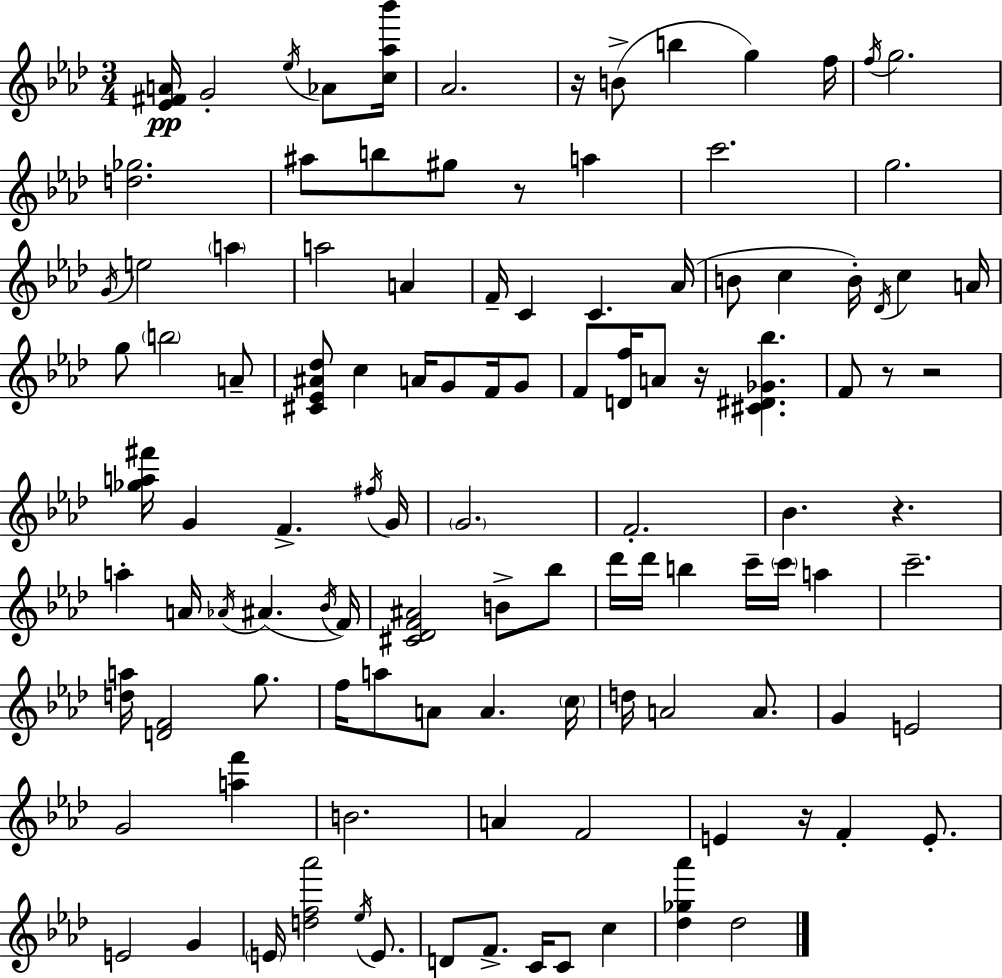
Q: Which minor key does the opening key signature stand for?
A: F minor